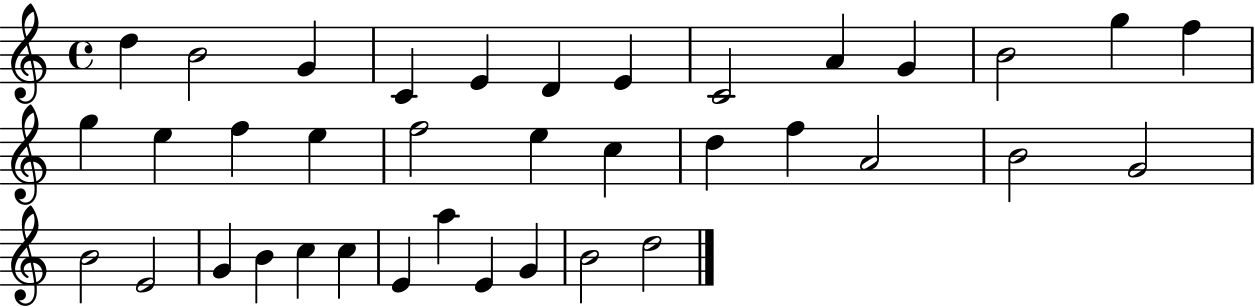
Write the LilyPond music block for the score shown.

{
  \clef treble
  \time 4/4
  \defaultTimeSignature
  \key c \major
  d''4 b'2 g'4 | c'4 e'4 d'4 e'4 | c'2 a'4 g'4 | b'2 g''4 f''4 | \break g''4 e''4 f''4 e''4 | f''2 e''4 c''4 | d''4 f''4 a'2 | b'2 g'2 | \break b'2 e'2 | g'4 b'4 c''4 c''4 | e'4 a''4 e'4 g'4 | b'2 d''2 | \break \bar "|."
}